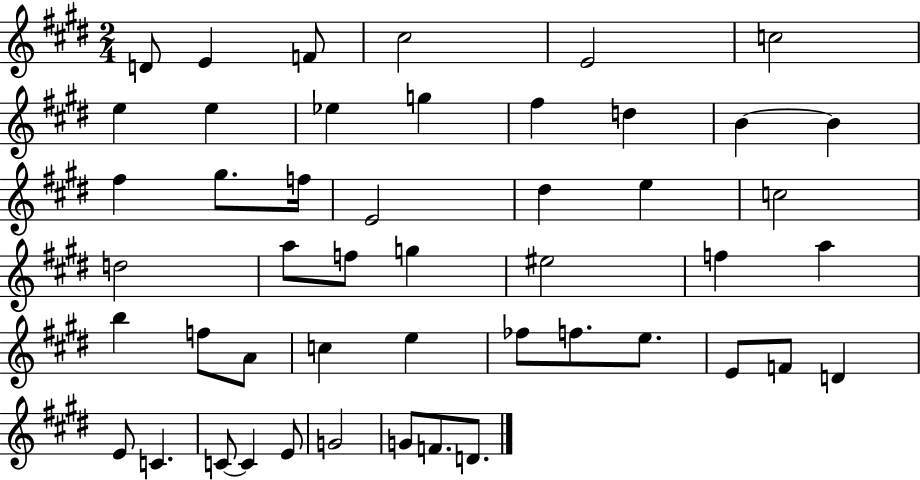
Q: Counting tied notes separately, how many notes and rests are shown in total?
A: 48